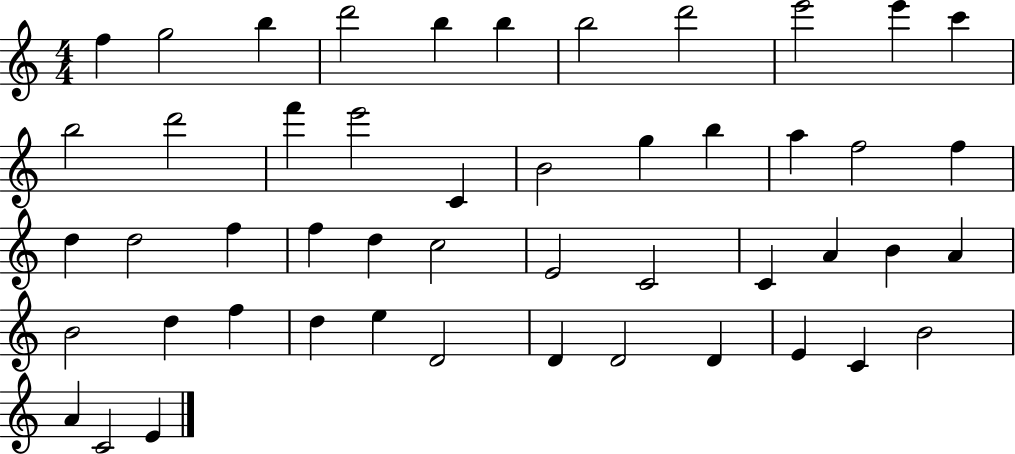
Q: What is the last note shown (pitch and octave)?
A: E4